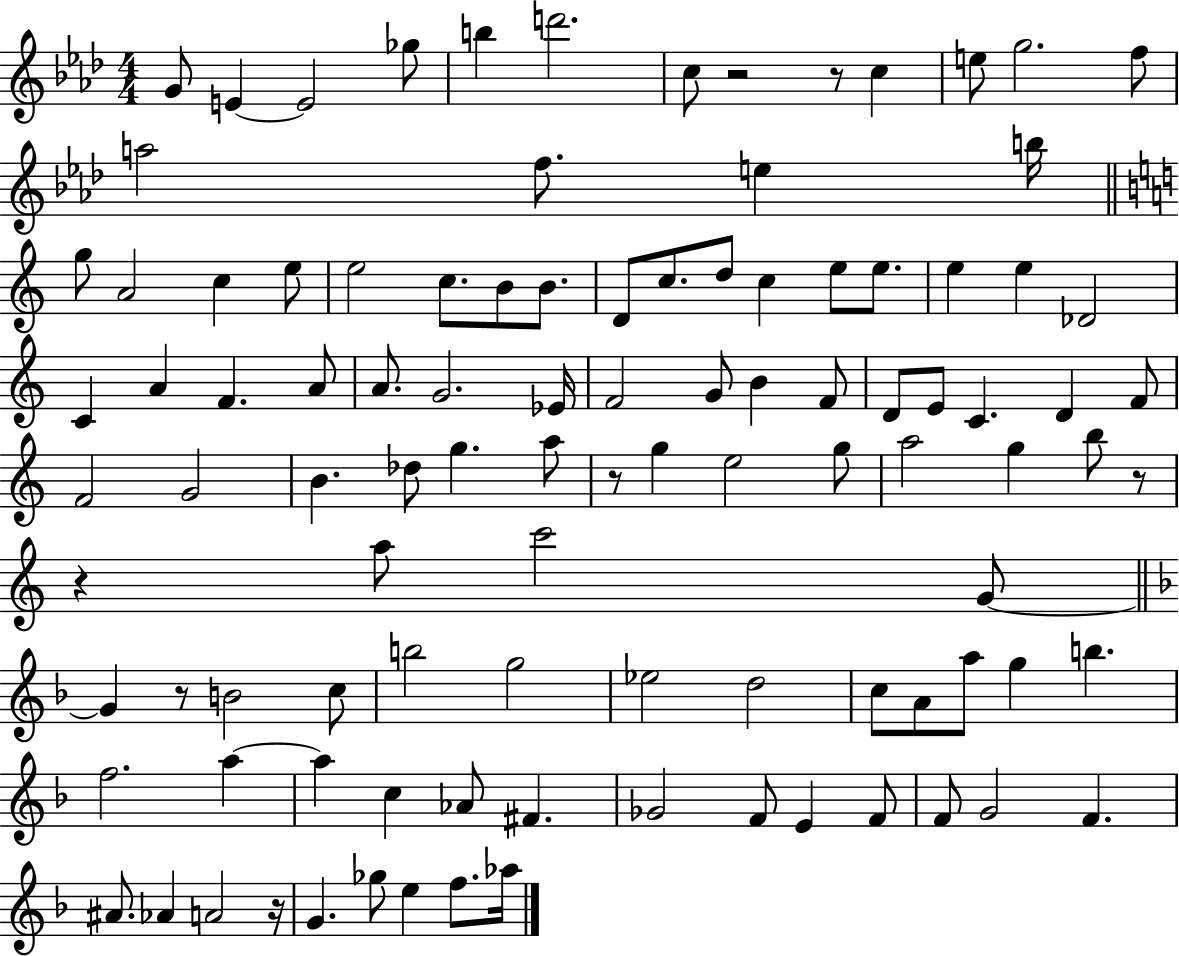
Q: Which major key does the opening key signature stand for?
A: Ab major